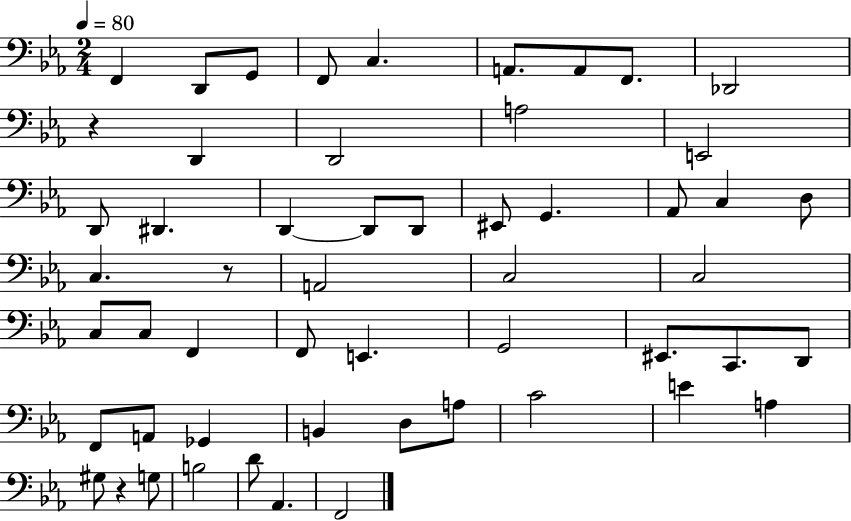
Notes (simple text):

F2/q D2/e G2/e F2/e C3/q. A2/e. A2/e F2/e. Db2/h R/q D2/q D2/h A3/h E2/h D2/e D#2/q. D2/q D2/e D2/e E#2/e G2/q. Ab2/e C3/q D3/e C3/q. R/e A2/h C3/h C3/h C3/e C3/e F2/q F2/e E2/q. G2/h E#2/e. C2/e. D2/e F2/e A2/e Gb2/q B2/q D3/e A3/e C4/h E4/q A3/q G#3/e R/q G3/e B3/h D4/e Ab2/q. F2/h